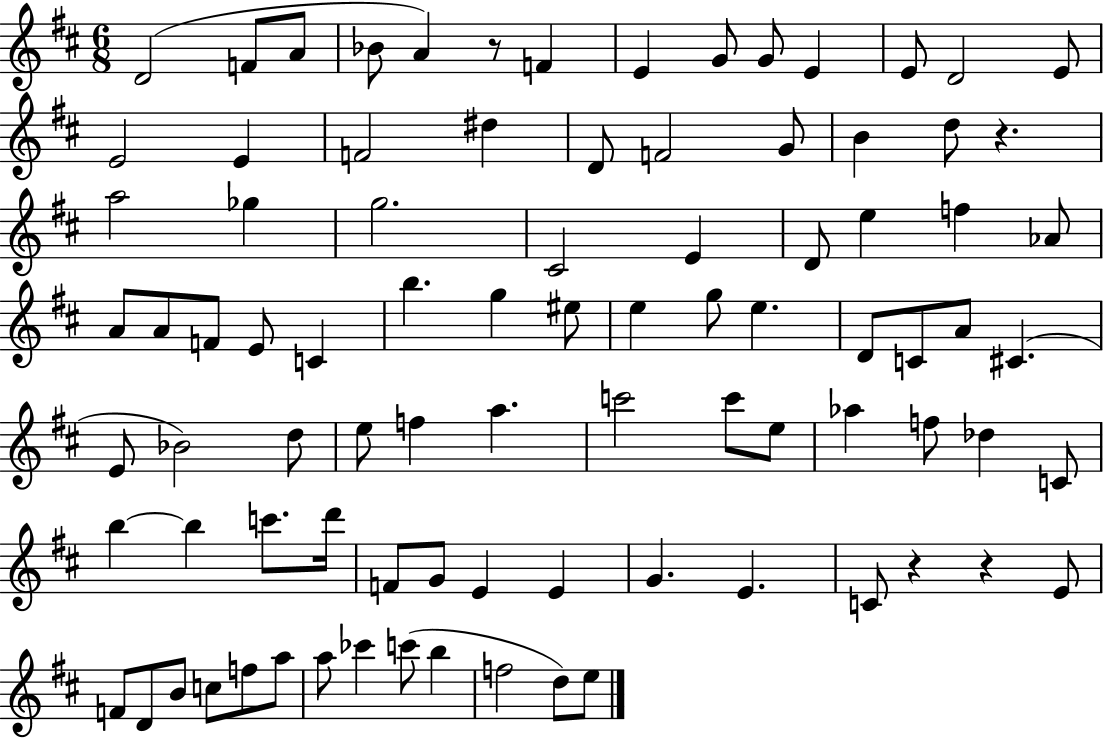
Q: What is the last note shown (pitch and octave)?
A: E5